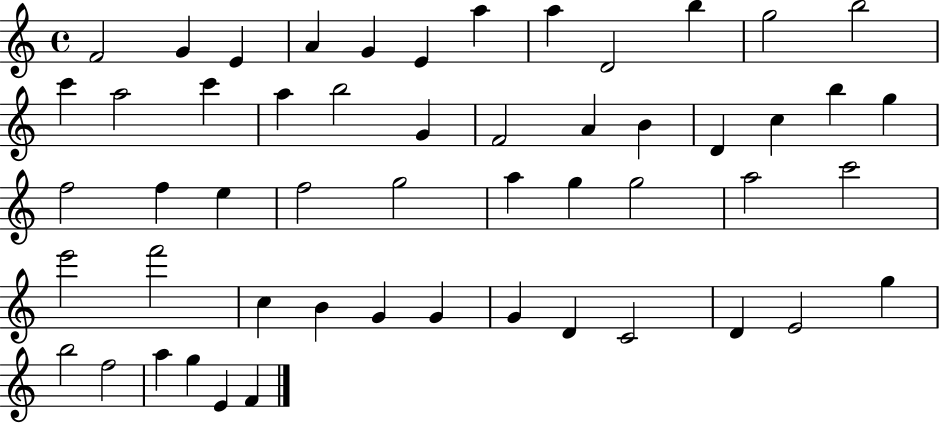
{
  \clef treble
  \time 4/4
  \defaultTimeSignature
  \key c \major
  f'2 g'4 e'4 | a'4 g'4 e'4 a''4 | a''4 d'2 b''4 | g''2 b''2 | \break c'''4 a''2 c'''4 | a''4 b''2 g'4 | f'2 a'4 b'4 | d'4 c''4 b''4 g''4 | \break f''2 f''4 e''4 | f''2 g''2 | a''4 g''4 g''2 | a''2 c'''2 | \break e'''2 f'''2 | c''4 b'4 g'4 g'4 | g'4 d'4 c'2 | d'4 e'2 g''4 | \break b''2 f''2 | a''4 g''4 e'4 f'4 | \bar "|."
}